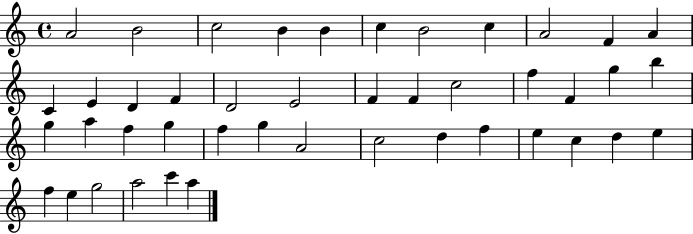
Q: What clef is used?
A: treble